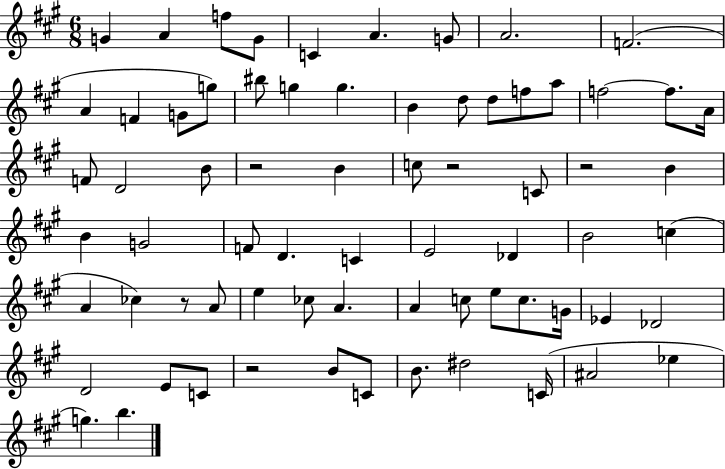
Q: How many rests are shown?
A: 5